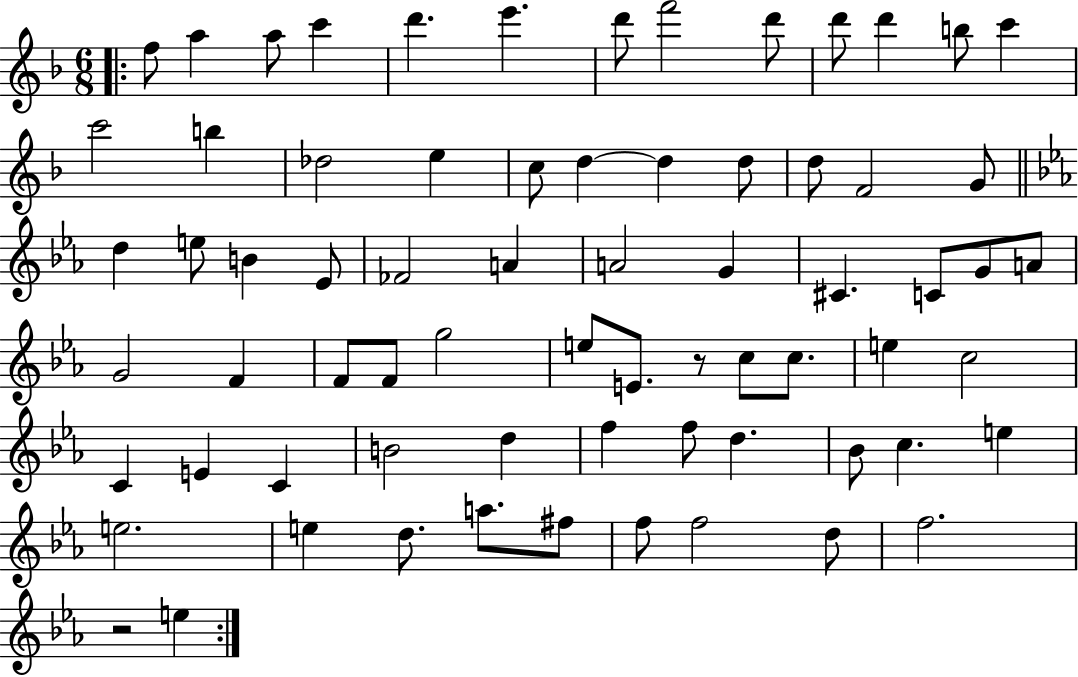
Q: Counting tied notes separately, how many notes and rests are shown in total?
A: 70